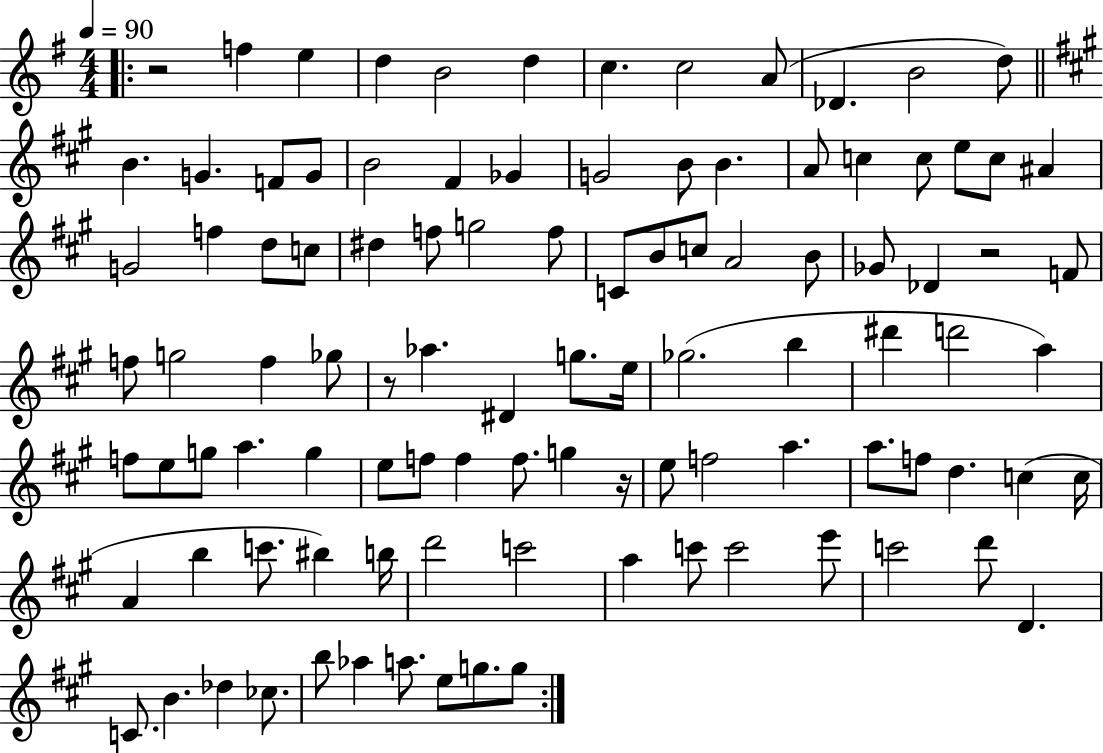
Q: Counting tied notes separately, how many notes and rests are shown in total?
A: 102